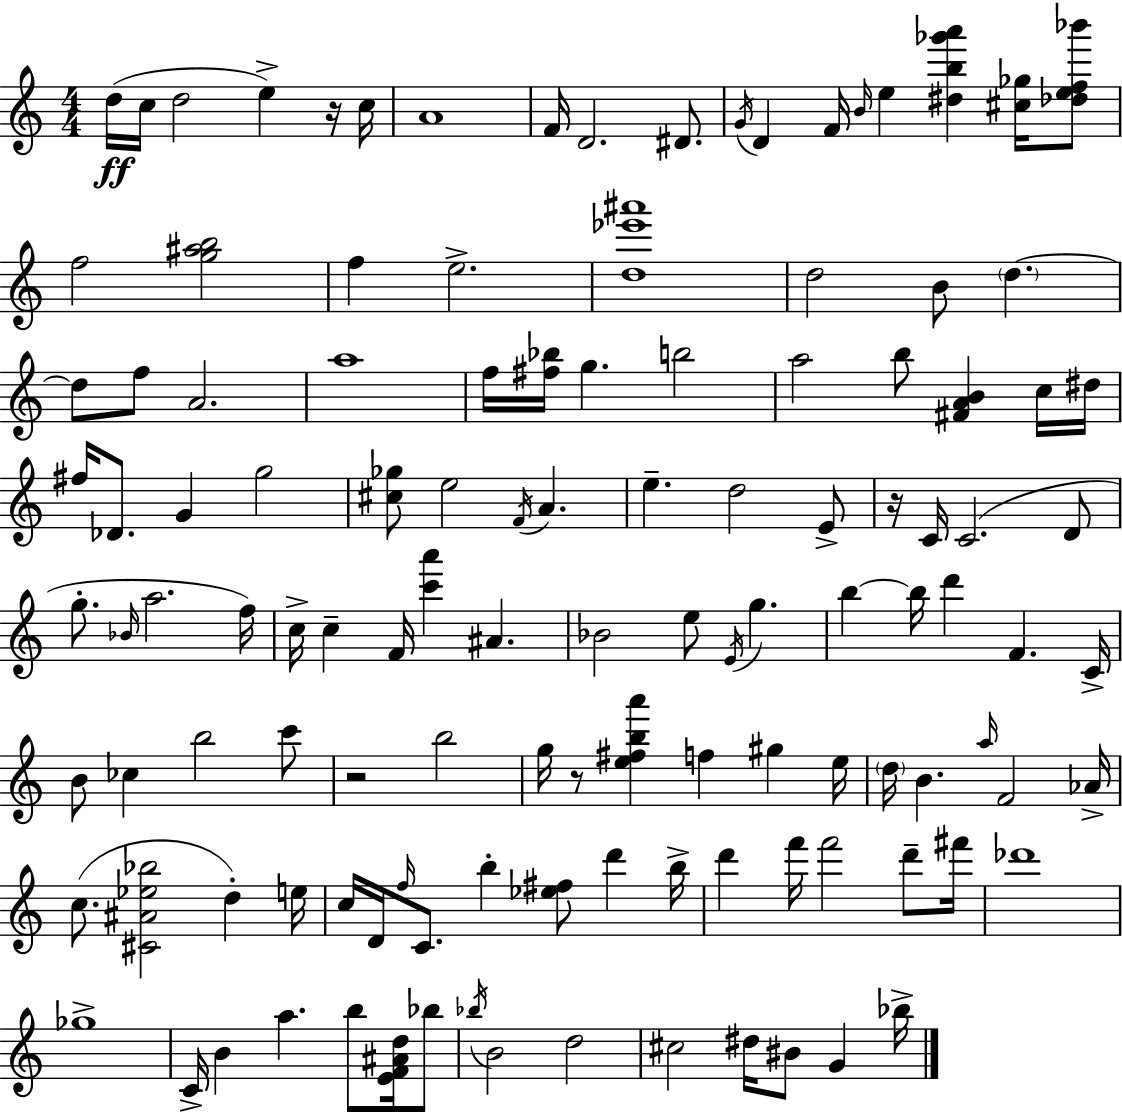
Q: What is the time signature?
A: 4/4